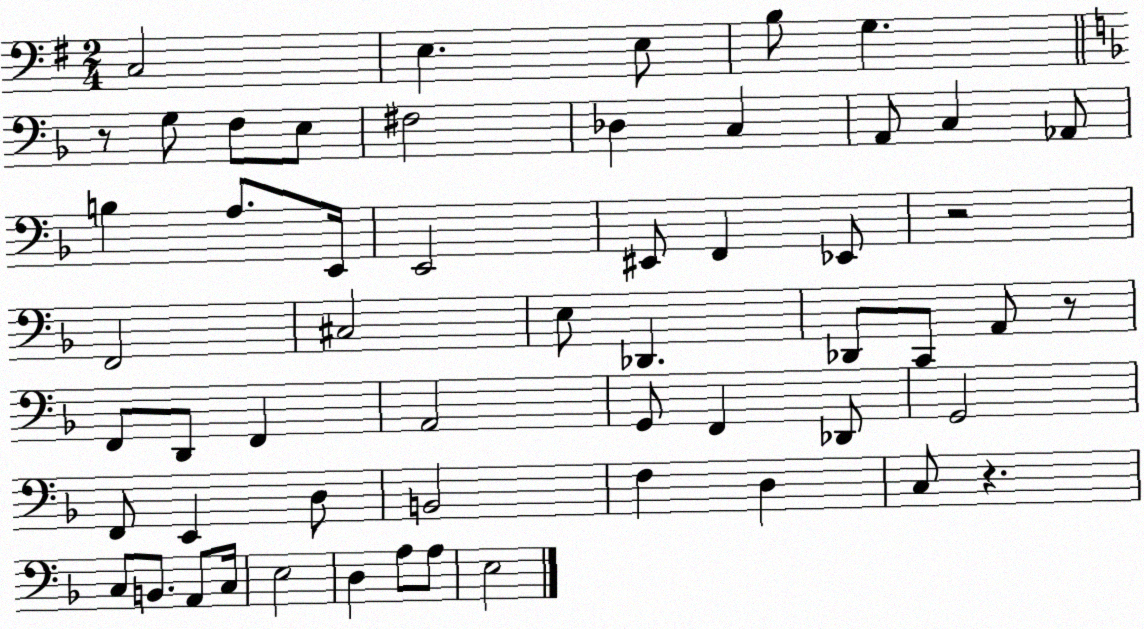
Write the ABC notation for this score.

X:1
T:
M:2/4
L:1/8
K:G clef=bass
C,4 | E,3 E, | B, G,3 ||
K:Dm clef=bass
z G, F, E, | ^F,4 | _D,2 C,2 | A,, C,2 _A,, |
=B,2 A,3/2 E,,/2 | E,,4 | ^E,, F,,2 _E,, | z4 |
F,,4 | ^C,4 | E, _D,,3 | _D,, C,, A,, z |
F,, D,, F,,2 | A,,4 | G,, F,,2 _D,, | G,,4 |
F,, E,,2 D, | =B,,4 | F,2 D,2 | C, z3 |
C, =B,,3/2 A,, C,/2 | E,4 | D,2 A, A, | E,4 |]